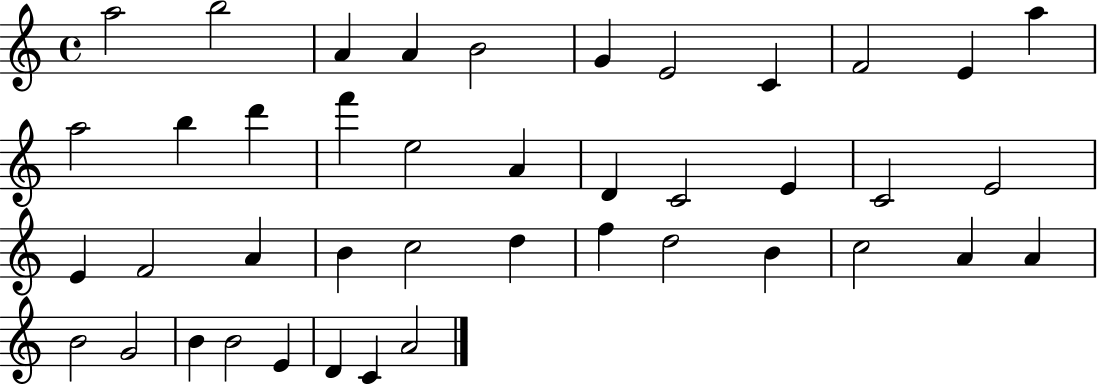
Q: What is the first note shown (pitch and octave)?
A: A5